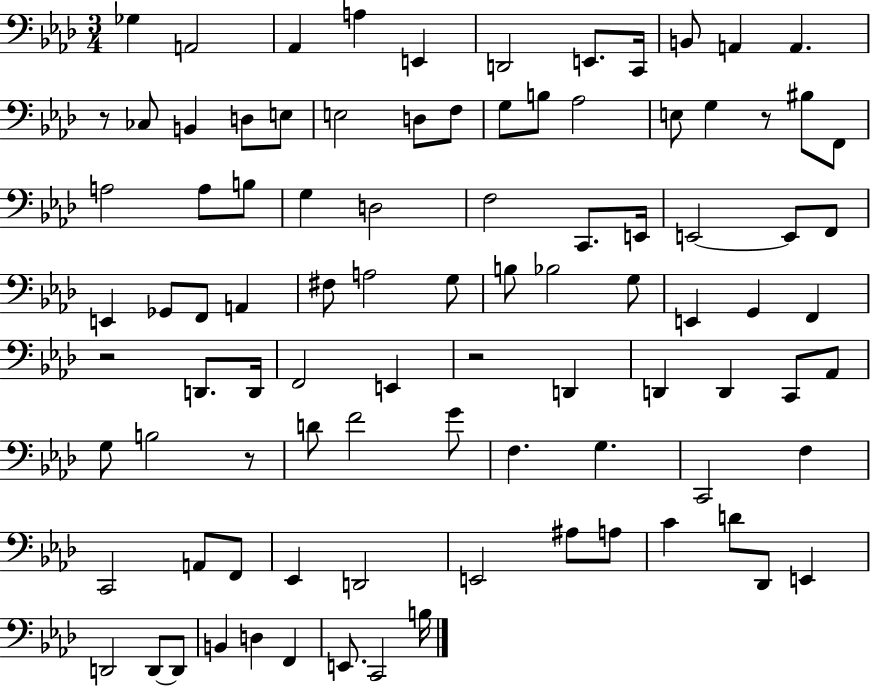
X:1
T:
M:3/4
L:1/8
K:Ab clef=bass
_G,2 =A,,4 | A,,2 =A,2 =E,,2 | =D,,4 =E,,3/2 C,,/2 | =B,, =A,,2 =A,,3 |
z _C, =B,,2 =D, =E, | =E,4 =D, F, | G, =B, A,4 | =E, G,2 z ^B, F,, |
=A,4 =A, =B, | G,2 =D,4 | F,4 C,,3/2 =E,,/2 | =E,,4- =E,, F,, |
=E,,2 _G,, F,, =A,,2 | ^F, =A,4 G, | =B, _B,4 G, | =E,,2 G,,2 F,,2 |
z4 =D,,3/2 =D,,/2 | F,,4 =E,,2 | z4 =D,,2 | =D,,2 =D,,2 C,, A,, |
G, =B,4 z | =D F4 G | F,3 G,3 | C,,4 F,2 |
C,,4 =A,, F,, | E,,2 =D,,4 | =E,,4 ^A, =A, | C2 =D _D,, =E,,2 |
=D,,4 =D,,- =D,, | =B,,2 =D,2 F,,2 | =E,,3/2 C,,4 =B,/2 |]